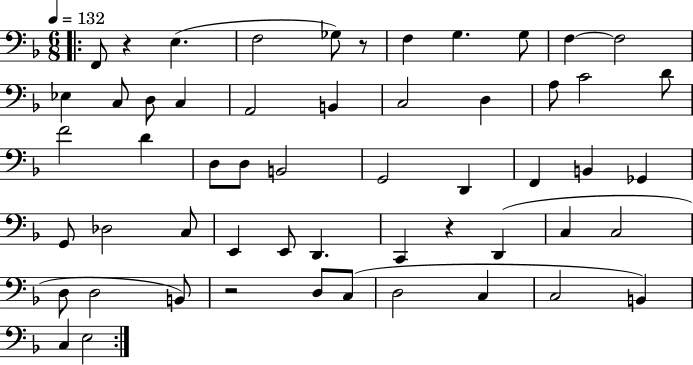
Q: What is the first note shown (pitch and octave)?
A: F2